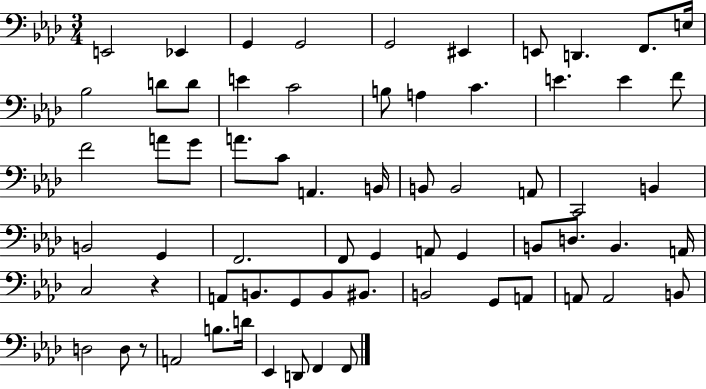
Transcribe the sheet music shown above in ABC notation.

X:1
T:
M:3/4
L:1/8
K:Ab clef=bass
=E,,4 _E,,2 | G,,2 G,,4 | G,,4 ^E,,2 | =E,, =D,,3 F,,3/2 =E,/2 |
B,4 =D =D | =E2 C4 | =B, =A,2 C3 | =E3 =E2 F |
F4 =A G | =A3/2 C =A,,3 =B,,/2 | =B,, =B,,4 =A,, | C,,4 =B,,2 |
=B,,4 G,,2 | F,,6 | F,, G,,2 =A,, G,,2 | =B,, =D,3/2 =B,,3 =A,,/2 |
C,4 z2 | =A,, =B,,3/2 G,, =B,, ^B,,3/2 | =B,,4 G,, =A,, | =A,, =A,,4 =B,, |
=D,4 =D, z | =A,,4 =B,3/2 =D/2 | E,,2 =D,, F,,2 F,, |]